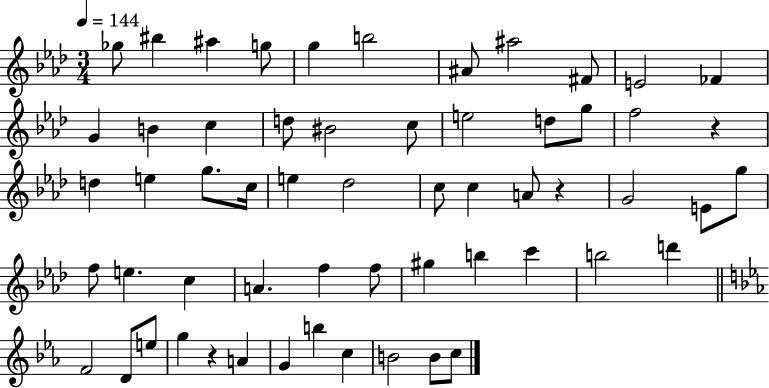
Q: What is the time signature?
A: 3/4